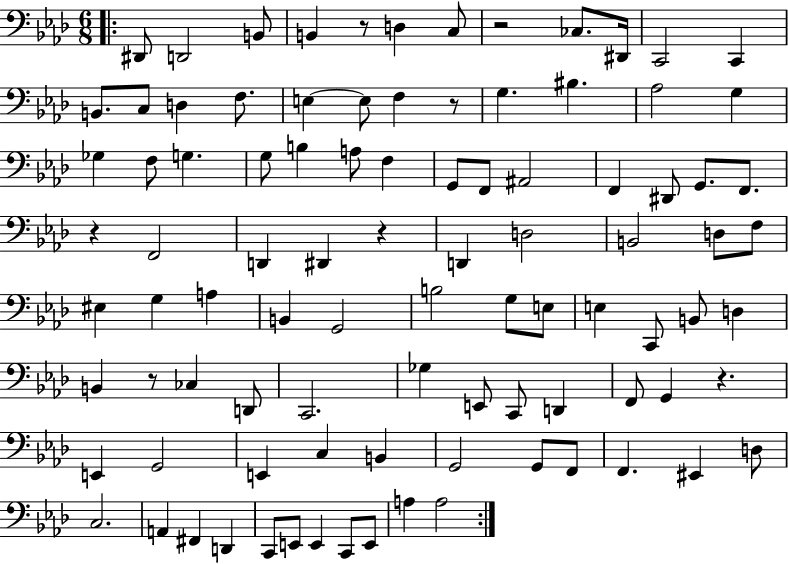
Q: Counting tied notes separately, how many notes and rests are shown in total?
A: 94